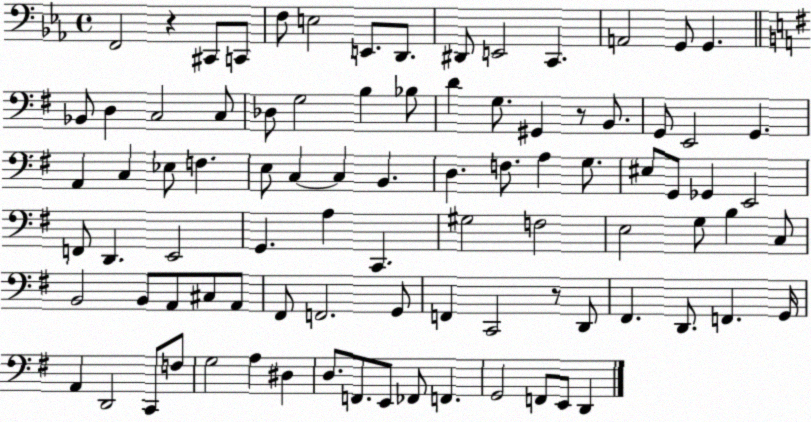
X:1
T:
M:C
L:1/8
K:Eb clef=bass
F,,4 z2 ^C,, =C,, | F, =E,4 =E,,3/2 D,,3/2 | ^D,, =E,,4 C,,3 | =A,,4 G,, G,,3 ||
K:G clef=bass
_B,, D,2 C,4 C, | _D, G,4 B,2 _B, | D2 G,3/2 ^G,,2 z B,,3/2 | G,, E,,4 G,,3 |
A,,2 C,2 _E, =F,3 | E, C,2- C,2 B,,3 | D,3 =F,3/2 A,2 G,3/2 | ^E, G,, _G,,2 =E,,4 |
=F,, D,,3 E,,4 | G,,3 A,2 C,,3 | ^G,4 =F,4 | E,4 G, B,2 C, |
B,,4 B,, A,, ^C, A,, | F,, =F,,6 G,, | =F,,2 C,,4 z D,, | F,,3 D,,3/2 =F,,3 G,,/2 |
A,,2 D,,4 C,, =F, | G,4 A,2 ^D,2 | D,3/2 =F,,3/2 E,, _F,, =F,,3 | G,,4 =F,, E,, D,,2 |]